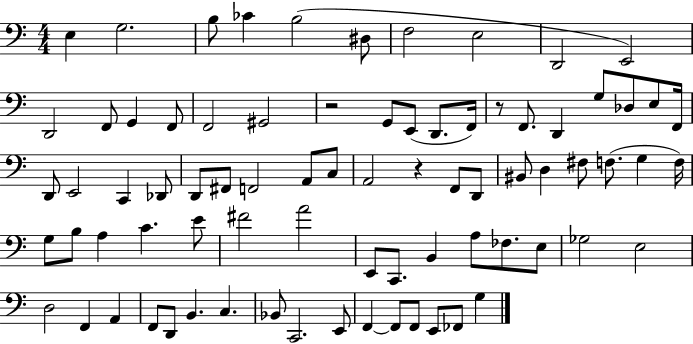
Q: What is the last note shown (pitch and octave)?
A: G3